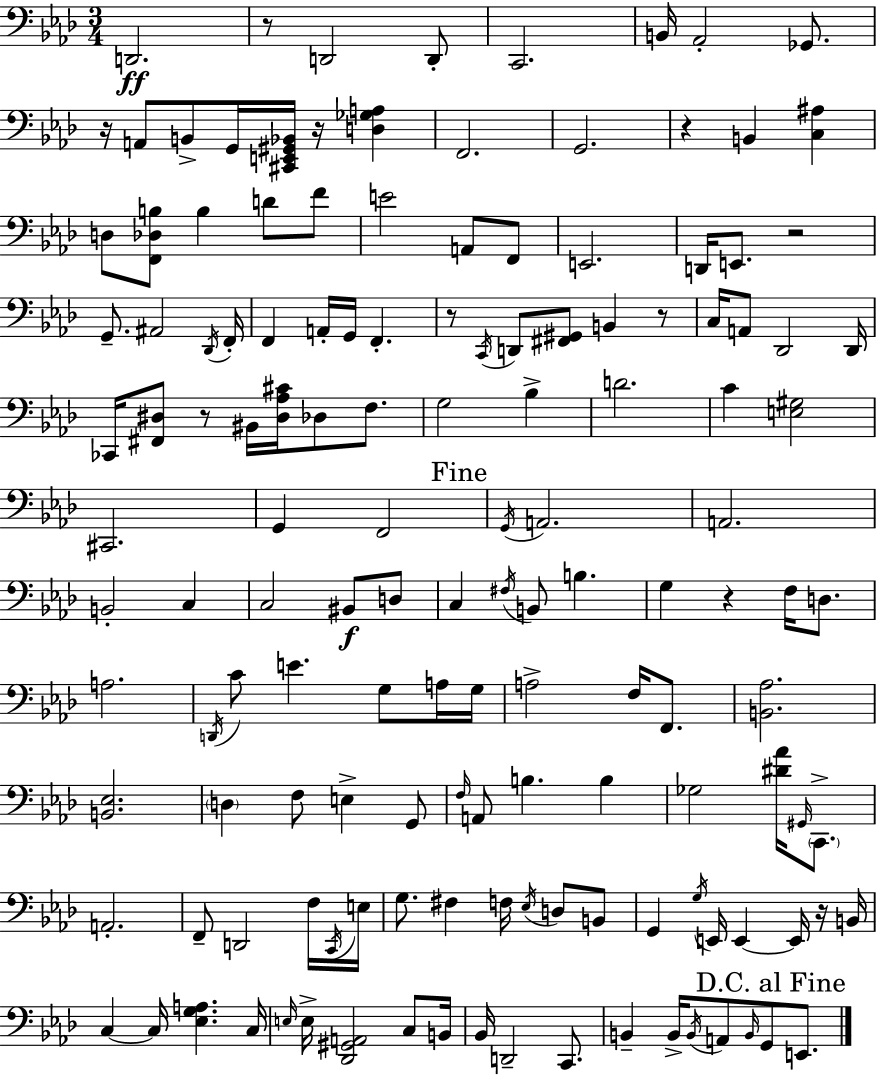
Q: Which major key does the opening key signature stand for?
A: Ab major